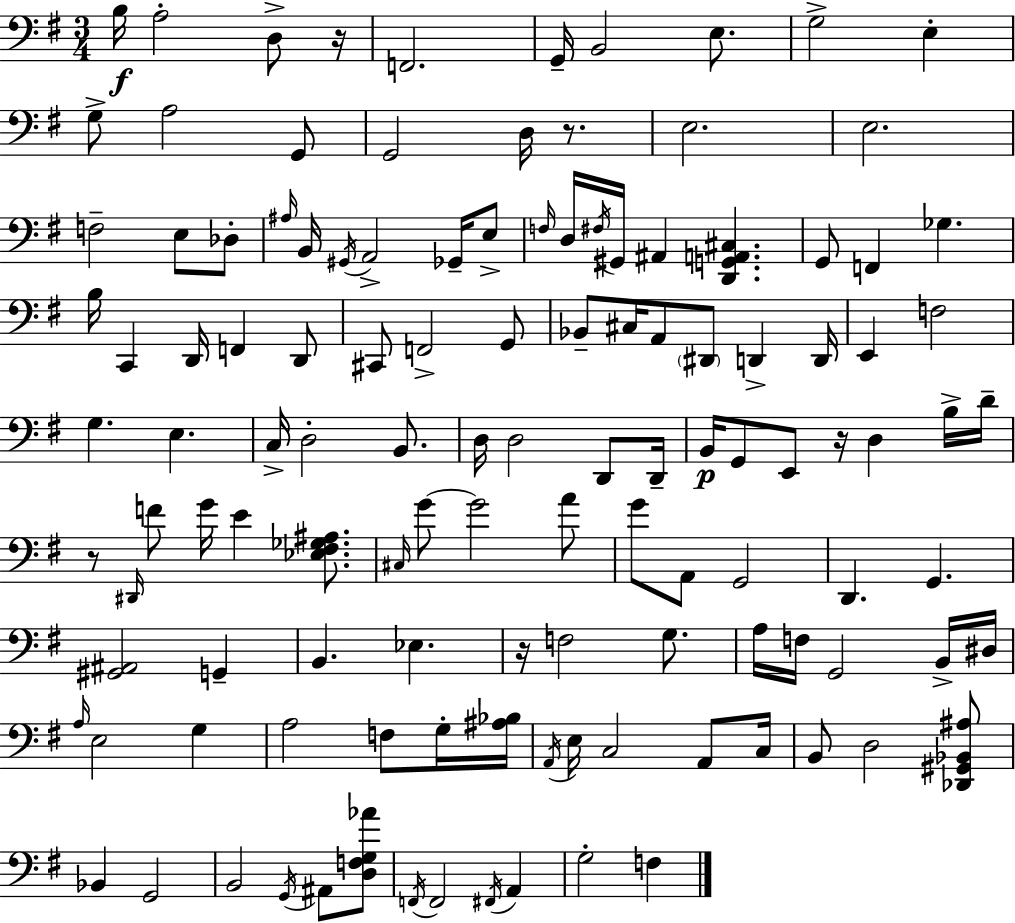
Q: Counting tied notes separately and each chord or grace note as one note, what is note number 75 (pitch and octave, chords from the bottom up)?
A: G4